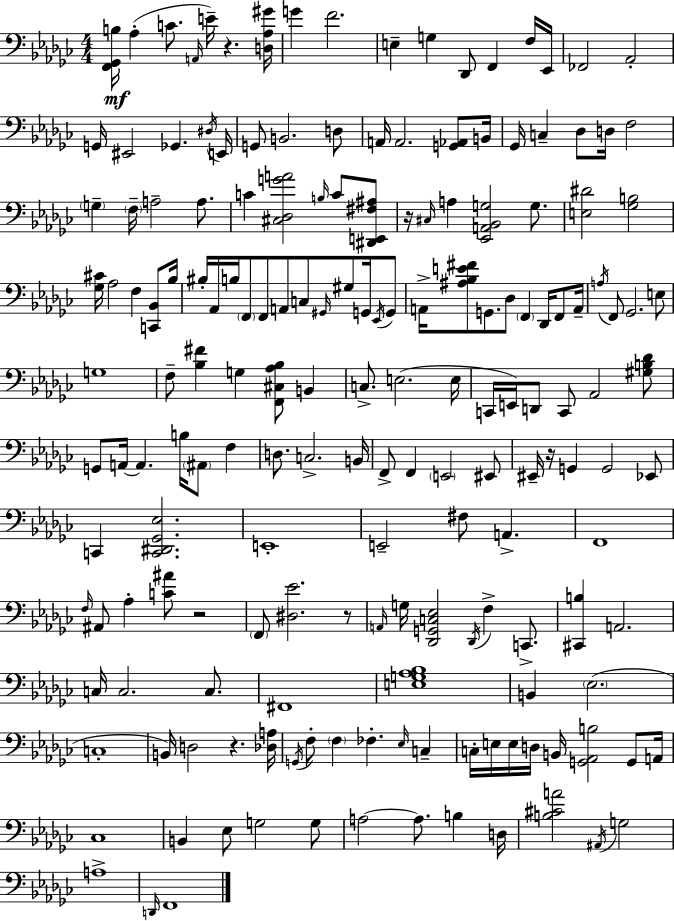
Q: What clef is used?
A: bass